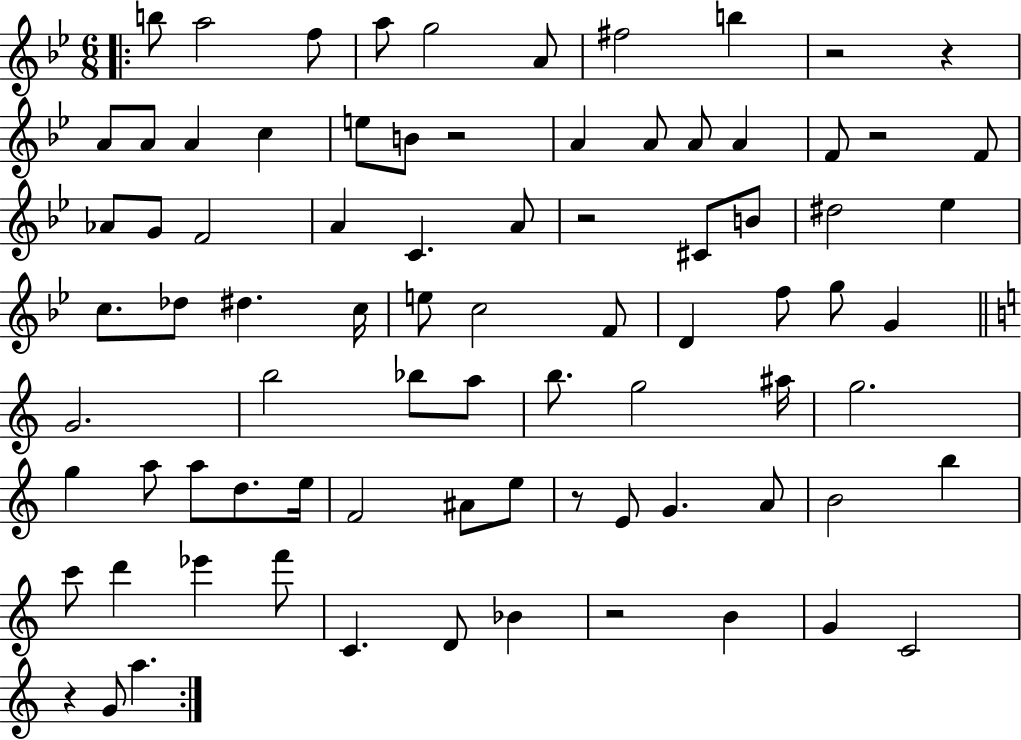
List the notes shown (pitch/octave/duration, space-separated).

B5/e A5/h F5/e A5/e G5/h A4/e F#5/h B5/q R/h R/q A4/e A4/e A4/q C5/q E5/e B4/e R/h A4/q A4/e A4/e A4/q F4/e R/h F4/e Ab4/e G4/e F4/h A4/q C4/q. A4/e R/h C#4/e B4/e D#5/h Eb5/q C5/e. Db5/e D#5/q. C5/s E5/e C5/h F4/e D4/q F5/e G5/e G4/q G4/h. B5/h Bb5/e A5/e B5/e. G5/h A#5/s G5/h. G5/q A5/e A5/e D5/e. E5/s F4/h A#4/e E5/e R/e E4/e G4/q. A4/e B4/h B5/q C6/e D6/q Eb6/q F6/e C4/q. D4/e Bb4/q R/h B4/q G4/q C4/h R/q G4/e A5/q.